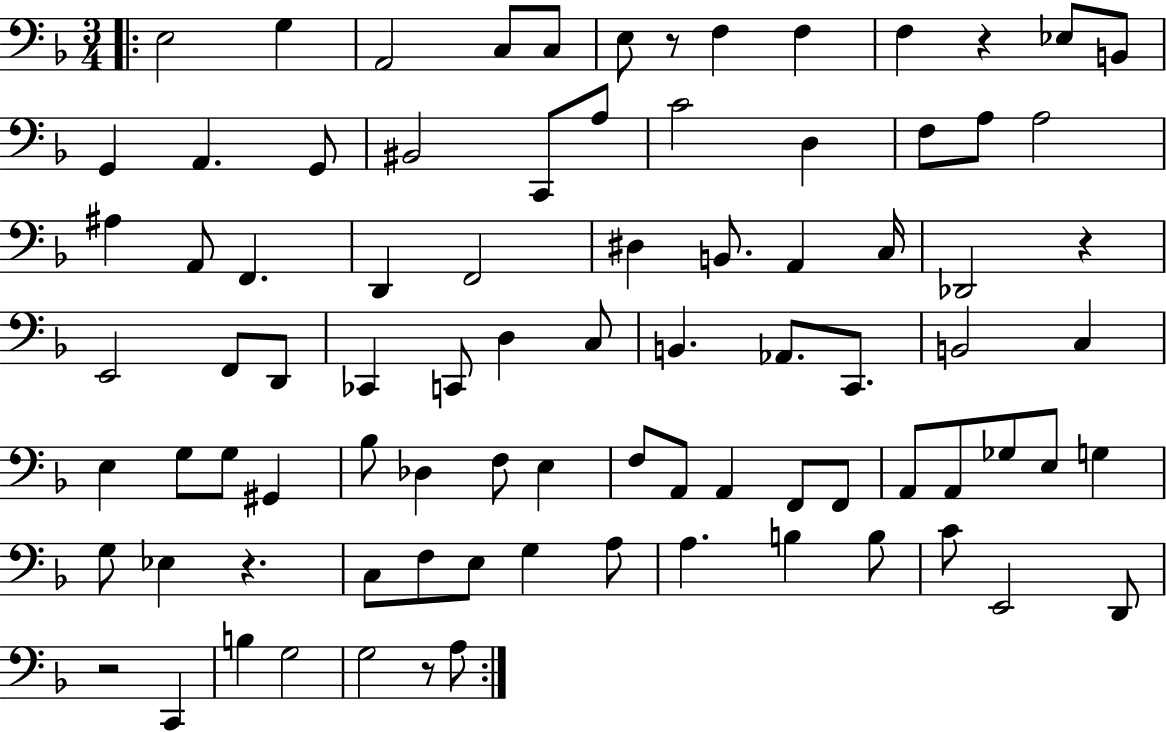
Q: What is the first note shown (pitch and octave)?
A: E3